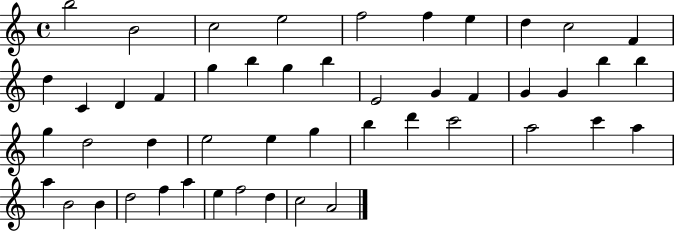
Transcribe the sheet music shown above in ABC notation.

X:1
T:
M:C
L:1/8
K:C
b4 B4 | c4 e4 | f4 f2 e2 | d2 c4 F2 |
d2 C2 D2 F2 | g2 b2 g2 b2 | E4 G2 F2 | G2 G2 b2 b2 |
g2 d4 d2 | e4 e2 g2 | b2 d'2 c'4 | a4 c'2 a2 |
a2 B4 B2 | d4 f2 a2 | e2 f4 d2 | c4 A4 |]